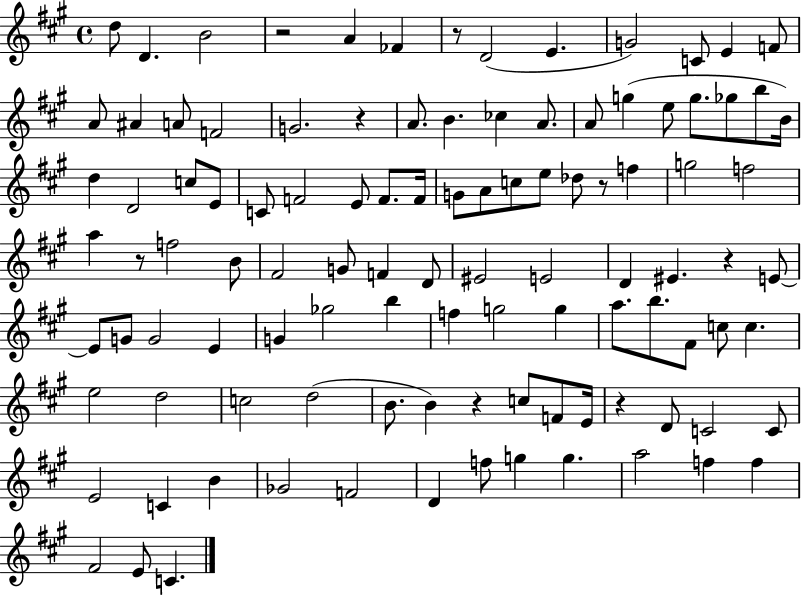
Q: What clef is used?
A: treble